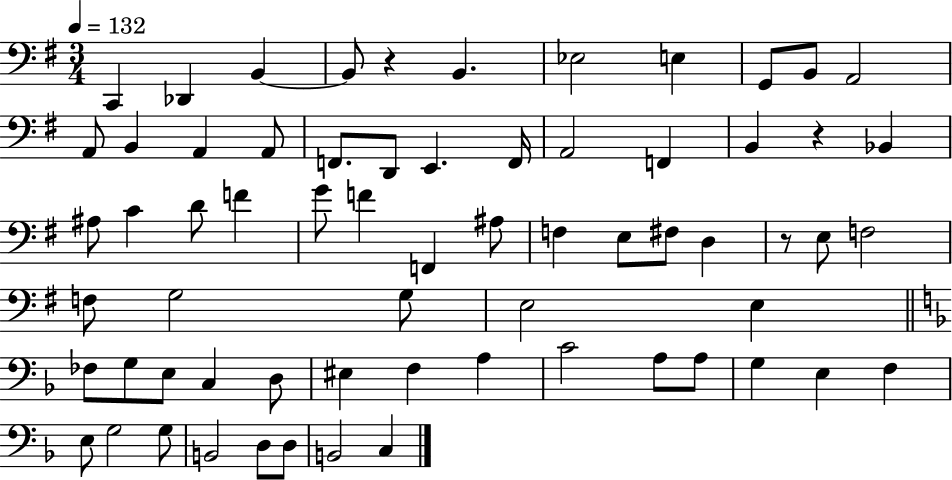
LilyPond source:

{
  \clef bass
  \numericTimeSignature
  \time 3/4
  \key g \major
  \tempo 4 = 132
  c,4 des,4 b,4~ | b,8 r4 b,4. | ees2 e4 | g,8 b,8 a,2 | \break a,8 b,4 a,4 a,8 | f,8. d,8 e,4. f,16 | a,2 f,4 | b,4 r4 bes,4 | \break ais8 c'4 d'8 f'4 | g'8 f'4 f,4 ais8 | f4 e8 fis8 d4 | r8 e8 f2 | \break f8 g2 g8 | e2 e4 | \bar "||" \break \key f \major fes8 g8 e8 c4 d8 | eis4 f4 a4 | c'2 a8 a8 | g4 e4 f4 | \break e8 g2 g8 | b,2 d8 d8 | b,2 c4 | \bar "|."
}